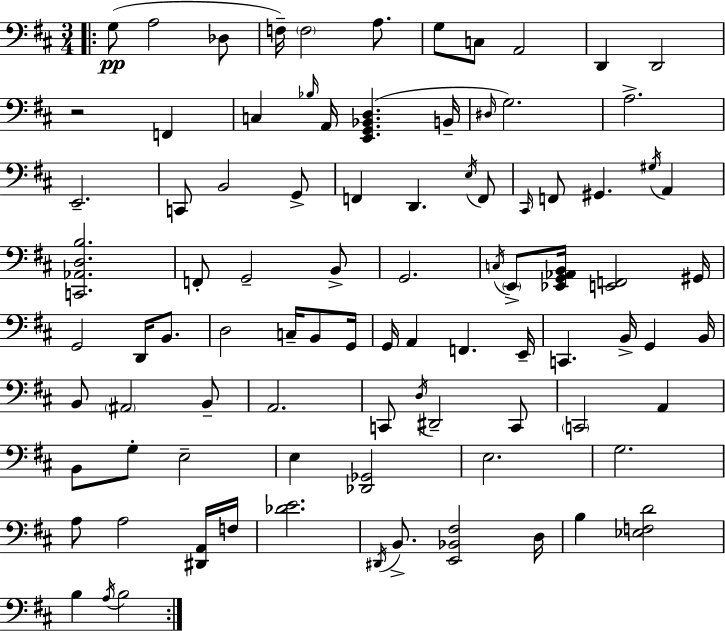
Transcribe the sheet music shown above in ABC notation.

X:1
T:
M:3/4
L:1/8
K:D clef=bass
|: (!pp!G, A,4 _D, | !tenuto!=F,/2) =F,4 A,3/2 | G, =C, A,,4 | D,,2 D,,4 |
z4 =F,,2 | =C,2 {_B,/2} A,,/2 ([E,,G,,_B,,D,]3 !tenuto!=B,,/2 | {^D,/2} G,6) | !accent!A,6 |
!tenuto!E,,6 | =C,, B,,4 !accent!G,, | =F,,2 D,,3 {/E,/2} =F,, | {C,,/2} =F,, ^G,,3 {/^G,/2} A,,2 |
[=C,,_A,,D,B,]6 | .=F,, !tenuto!G,,4 !accent!B,, | G,,6 | {/=C,/2} !accent!E,, [_E,,G,,_A,,B,,]/2 [=E,,=F,,]4 ^G,,/2 |
G,,4 D,,/2 B,,3/2 | D,4 !tenuto!=C,/2 B,, G,,/2 | G,,/2 A,,2 =F,,3 !tenuto!E,,/2 | =C,,3 !accent!B,,/2 G,,2 B,,/2 |
B,, ^A,,4 !tenuto!B,, | A,,6 | =C,, {/D,/2} !tenuto!^D,,4 =C,, | =C,,4 A,,2 |
B,, .G, !tenuto!E,4 | E,2 [_D,,_G,,]4 | E,6 | G,6 |
A, A,4 [^D,,A,,]/2 =F,/2 | [_DE]6 | {/^D,,/2} !accent!B,,3/2 [E,,_B,,F,]4 =D,/2 | B,2 [_E,=F,D]4 |
B,2 {/A,/2} B,4 :|